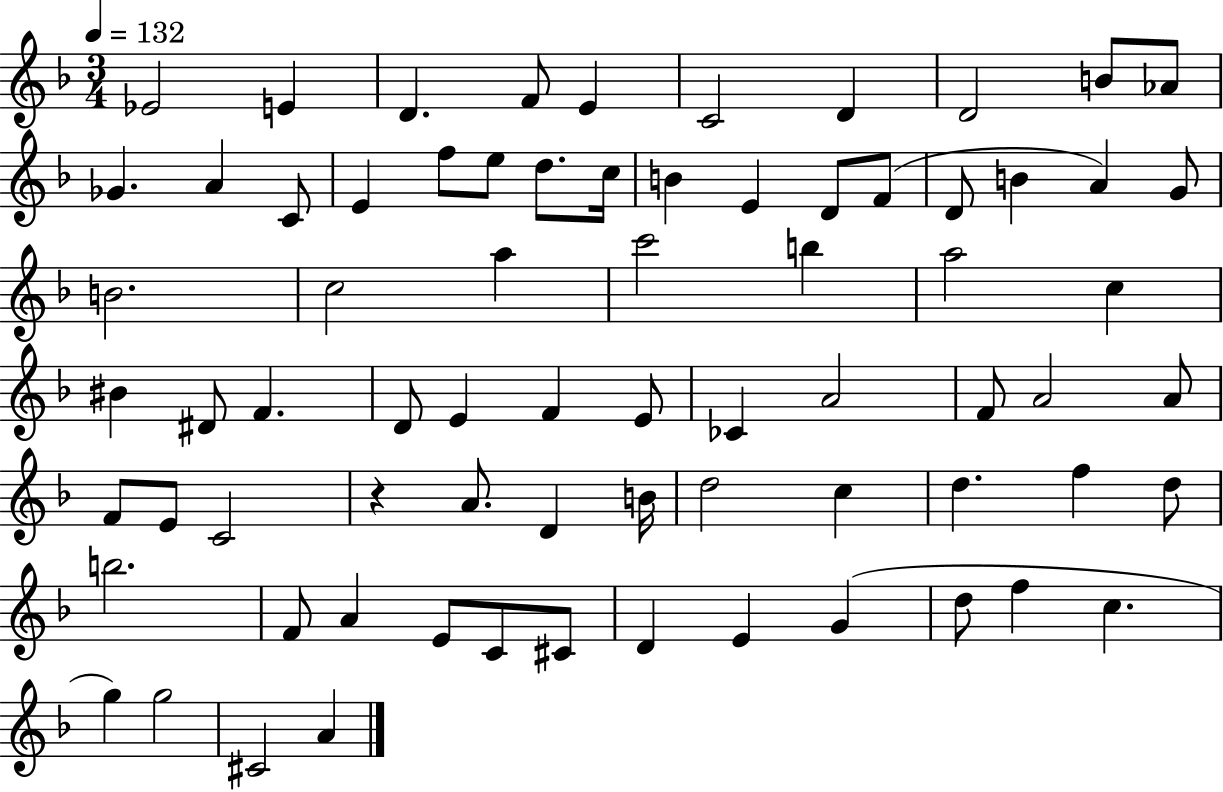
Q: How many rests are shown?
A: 1